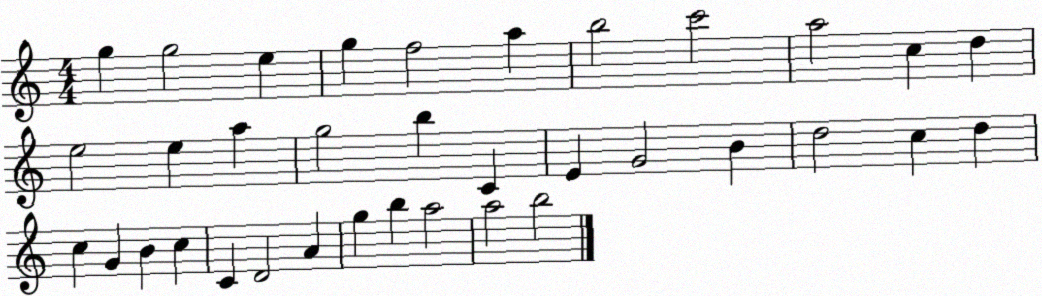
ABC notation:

X:1
T:
M:4/4
L:1/8
K:C
g2 g4 e2 | g2 f4 a2 | b4 c'4 | a4 c2 d2 |
e4 e2 a2 | g4 b2 C2 | E2 G4 B2 | d4 c2 d2 |
c2 G2 B2 c2 | C2 D4 A2 | g2 b2 a4 | a4 b4 |]